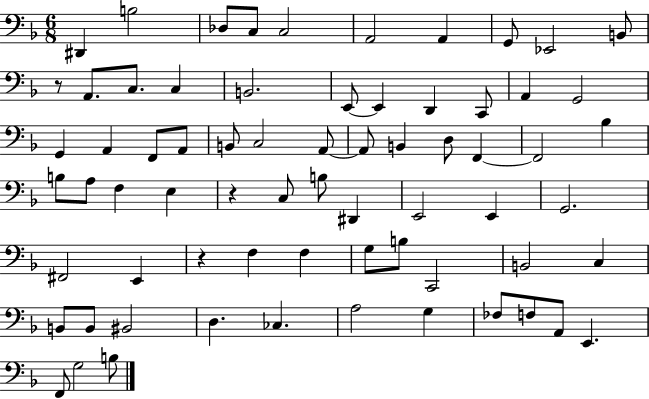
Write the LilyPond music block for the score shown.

{
  \clef bass
  \numericTimeSignature
  \time 6/8
  \key f \major
  dis,4 b2 | des8 c8 c2 | a,2 a,4 | g,8 ees,2 b,8 | \break r8 a,8. c8. c4 | b,2. | e,8~ e,4 d,4 c,8 | a,4 g,2 | \break g,4 a,4 f,8 a,8 | b,8 c2 a,8~ | a,8 b,4 d8 f,4~ | f,2 bes4 | \break b8 a8 f4 e4 | r4 c8 b8 dis,4 | e,2 e,4 | g,2. | \break fis,2 e,4 | r4 f4 f4 | g8 b8 c,2 | b,2 c4 | \break b,8 b,8 bis,2 | d4. ces4. | a2 g4 | fes8 f8 a,8 e,4. | \break f,8 g2 b8 | \bar "|."
}